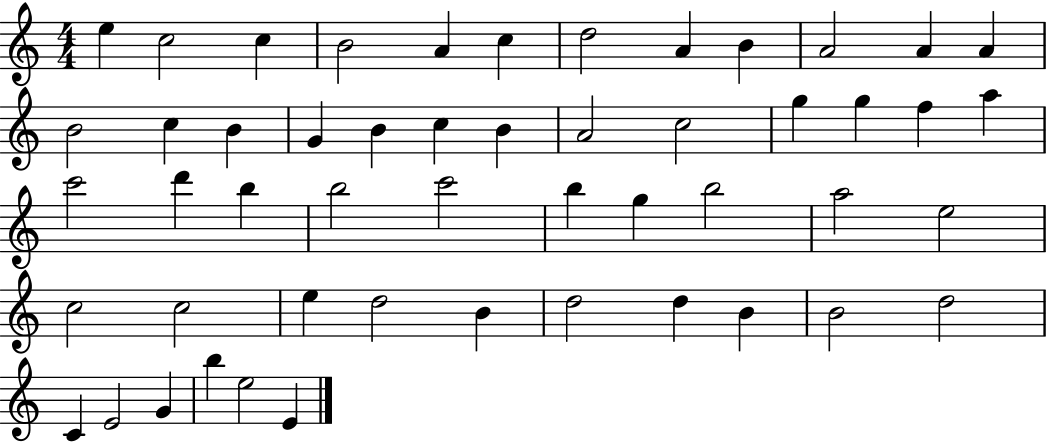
X:1
T:
M:4/4
L:1/8
K:C
e2 c4 c2 | B4 A2 c2 | d4 A2 B2 | A4 A2 A2 |
B4 c2 B2 | G2 B2 c2 B2 | A4 c4 | g2 g2 f2 a2 |
c'4 d'2 b2 | b4 c'4 | b2 g2 b4 | a4 e4 |
c4 c4 | e2 d4 B2 | d4 d2 B2 | B4 d4 |
C2 E4 G2 | b2 e4 E2 |]